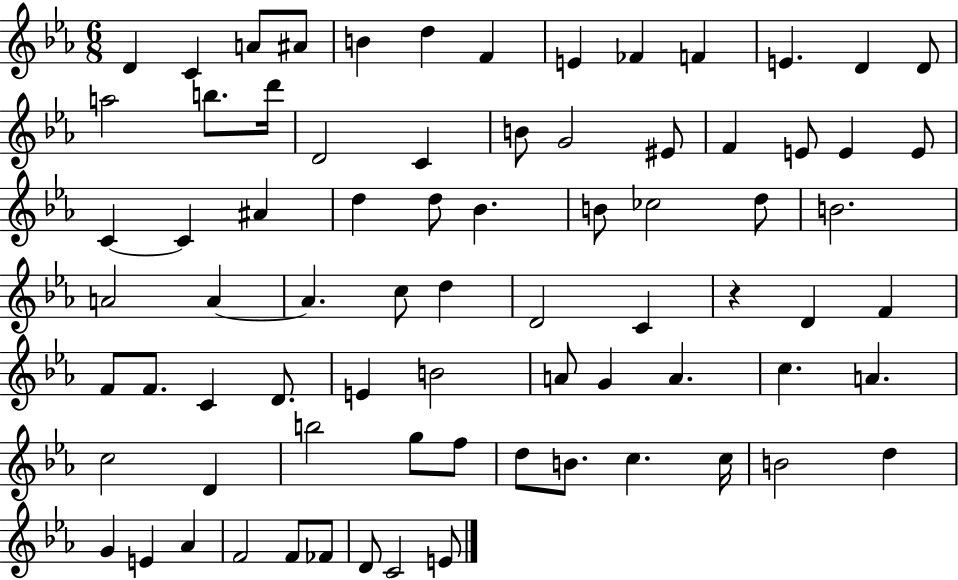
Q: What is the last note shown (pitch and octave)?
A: E4